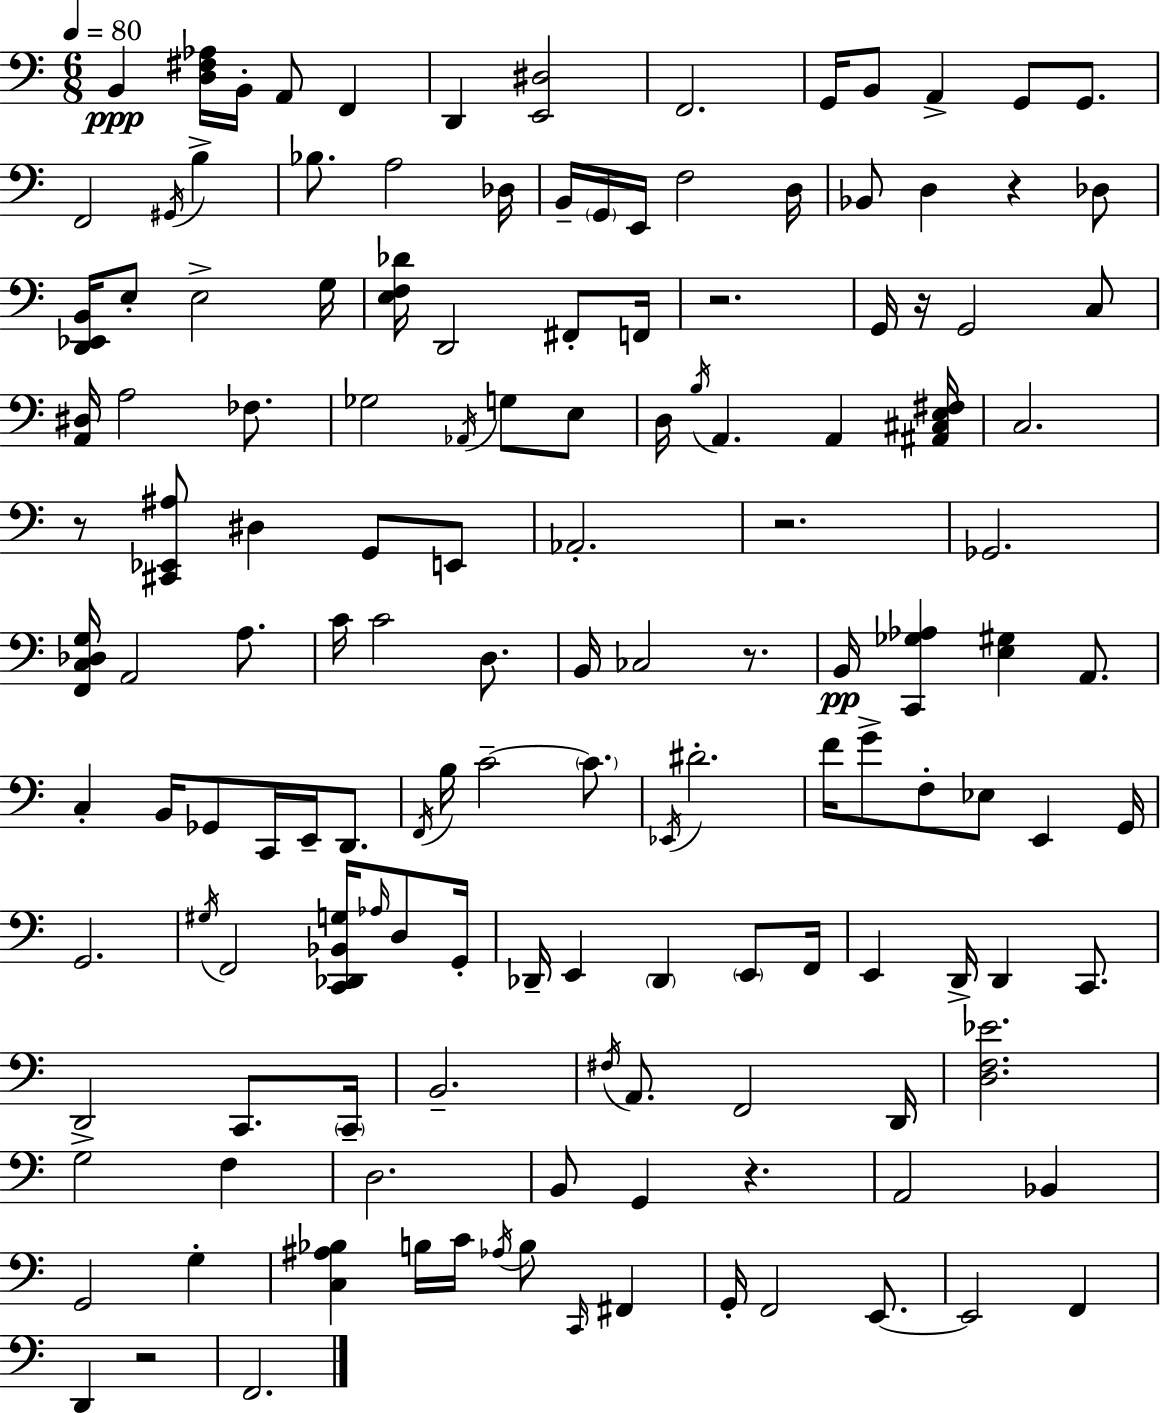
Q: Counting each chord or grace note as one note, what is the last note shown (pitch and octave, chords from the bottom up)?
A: F2